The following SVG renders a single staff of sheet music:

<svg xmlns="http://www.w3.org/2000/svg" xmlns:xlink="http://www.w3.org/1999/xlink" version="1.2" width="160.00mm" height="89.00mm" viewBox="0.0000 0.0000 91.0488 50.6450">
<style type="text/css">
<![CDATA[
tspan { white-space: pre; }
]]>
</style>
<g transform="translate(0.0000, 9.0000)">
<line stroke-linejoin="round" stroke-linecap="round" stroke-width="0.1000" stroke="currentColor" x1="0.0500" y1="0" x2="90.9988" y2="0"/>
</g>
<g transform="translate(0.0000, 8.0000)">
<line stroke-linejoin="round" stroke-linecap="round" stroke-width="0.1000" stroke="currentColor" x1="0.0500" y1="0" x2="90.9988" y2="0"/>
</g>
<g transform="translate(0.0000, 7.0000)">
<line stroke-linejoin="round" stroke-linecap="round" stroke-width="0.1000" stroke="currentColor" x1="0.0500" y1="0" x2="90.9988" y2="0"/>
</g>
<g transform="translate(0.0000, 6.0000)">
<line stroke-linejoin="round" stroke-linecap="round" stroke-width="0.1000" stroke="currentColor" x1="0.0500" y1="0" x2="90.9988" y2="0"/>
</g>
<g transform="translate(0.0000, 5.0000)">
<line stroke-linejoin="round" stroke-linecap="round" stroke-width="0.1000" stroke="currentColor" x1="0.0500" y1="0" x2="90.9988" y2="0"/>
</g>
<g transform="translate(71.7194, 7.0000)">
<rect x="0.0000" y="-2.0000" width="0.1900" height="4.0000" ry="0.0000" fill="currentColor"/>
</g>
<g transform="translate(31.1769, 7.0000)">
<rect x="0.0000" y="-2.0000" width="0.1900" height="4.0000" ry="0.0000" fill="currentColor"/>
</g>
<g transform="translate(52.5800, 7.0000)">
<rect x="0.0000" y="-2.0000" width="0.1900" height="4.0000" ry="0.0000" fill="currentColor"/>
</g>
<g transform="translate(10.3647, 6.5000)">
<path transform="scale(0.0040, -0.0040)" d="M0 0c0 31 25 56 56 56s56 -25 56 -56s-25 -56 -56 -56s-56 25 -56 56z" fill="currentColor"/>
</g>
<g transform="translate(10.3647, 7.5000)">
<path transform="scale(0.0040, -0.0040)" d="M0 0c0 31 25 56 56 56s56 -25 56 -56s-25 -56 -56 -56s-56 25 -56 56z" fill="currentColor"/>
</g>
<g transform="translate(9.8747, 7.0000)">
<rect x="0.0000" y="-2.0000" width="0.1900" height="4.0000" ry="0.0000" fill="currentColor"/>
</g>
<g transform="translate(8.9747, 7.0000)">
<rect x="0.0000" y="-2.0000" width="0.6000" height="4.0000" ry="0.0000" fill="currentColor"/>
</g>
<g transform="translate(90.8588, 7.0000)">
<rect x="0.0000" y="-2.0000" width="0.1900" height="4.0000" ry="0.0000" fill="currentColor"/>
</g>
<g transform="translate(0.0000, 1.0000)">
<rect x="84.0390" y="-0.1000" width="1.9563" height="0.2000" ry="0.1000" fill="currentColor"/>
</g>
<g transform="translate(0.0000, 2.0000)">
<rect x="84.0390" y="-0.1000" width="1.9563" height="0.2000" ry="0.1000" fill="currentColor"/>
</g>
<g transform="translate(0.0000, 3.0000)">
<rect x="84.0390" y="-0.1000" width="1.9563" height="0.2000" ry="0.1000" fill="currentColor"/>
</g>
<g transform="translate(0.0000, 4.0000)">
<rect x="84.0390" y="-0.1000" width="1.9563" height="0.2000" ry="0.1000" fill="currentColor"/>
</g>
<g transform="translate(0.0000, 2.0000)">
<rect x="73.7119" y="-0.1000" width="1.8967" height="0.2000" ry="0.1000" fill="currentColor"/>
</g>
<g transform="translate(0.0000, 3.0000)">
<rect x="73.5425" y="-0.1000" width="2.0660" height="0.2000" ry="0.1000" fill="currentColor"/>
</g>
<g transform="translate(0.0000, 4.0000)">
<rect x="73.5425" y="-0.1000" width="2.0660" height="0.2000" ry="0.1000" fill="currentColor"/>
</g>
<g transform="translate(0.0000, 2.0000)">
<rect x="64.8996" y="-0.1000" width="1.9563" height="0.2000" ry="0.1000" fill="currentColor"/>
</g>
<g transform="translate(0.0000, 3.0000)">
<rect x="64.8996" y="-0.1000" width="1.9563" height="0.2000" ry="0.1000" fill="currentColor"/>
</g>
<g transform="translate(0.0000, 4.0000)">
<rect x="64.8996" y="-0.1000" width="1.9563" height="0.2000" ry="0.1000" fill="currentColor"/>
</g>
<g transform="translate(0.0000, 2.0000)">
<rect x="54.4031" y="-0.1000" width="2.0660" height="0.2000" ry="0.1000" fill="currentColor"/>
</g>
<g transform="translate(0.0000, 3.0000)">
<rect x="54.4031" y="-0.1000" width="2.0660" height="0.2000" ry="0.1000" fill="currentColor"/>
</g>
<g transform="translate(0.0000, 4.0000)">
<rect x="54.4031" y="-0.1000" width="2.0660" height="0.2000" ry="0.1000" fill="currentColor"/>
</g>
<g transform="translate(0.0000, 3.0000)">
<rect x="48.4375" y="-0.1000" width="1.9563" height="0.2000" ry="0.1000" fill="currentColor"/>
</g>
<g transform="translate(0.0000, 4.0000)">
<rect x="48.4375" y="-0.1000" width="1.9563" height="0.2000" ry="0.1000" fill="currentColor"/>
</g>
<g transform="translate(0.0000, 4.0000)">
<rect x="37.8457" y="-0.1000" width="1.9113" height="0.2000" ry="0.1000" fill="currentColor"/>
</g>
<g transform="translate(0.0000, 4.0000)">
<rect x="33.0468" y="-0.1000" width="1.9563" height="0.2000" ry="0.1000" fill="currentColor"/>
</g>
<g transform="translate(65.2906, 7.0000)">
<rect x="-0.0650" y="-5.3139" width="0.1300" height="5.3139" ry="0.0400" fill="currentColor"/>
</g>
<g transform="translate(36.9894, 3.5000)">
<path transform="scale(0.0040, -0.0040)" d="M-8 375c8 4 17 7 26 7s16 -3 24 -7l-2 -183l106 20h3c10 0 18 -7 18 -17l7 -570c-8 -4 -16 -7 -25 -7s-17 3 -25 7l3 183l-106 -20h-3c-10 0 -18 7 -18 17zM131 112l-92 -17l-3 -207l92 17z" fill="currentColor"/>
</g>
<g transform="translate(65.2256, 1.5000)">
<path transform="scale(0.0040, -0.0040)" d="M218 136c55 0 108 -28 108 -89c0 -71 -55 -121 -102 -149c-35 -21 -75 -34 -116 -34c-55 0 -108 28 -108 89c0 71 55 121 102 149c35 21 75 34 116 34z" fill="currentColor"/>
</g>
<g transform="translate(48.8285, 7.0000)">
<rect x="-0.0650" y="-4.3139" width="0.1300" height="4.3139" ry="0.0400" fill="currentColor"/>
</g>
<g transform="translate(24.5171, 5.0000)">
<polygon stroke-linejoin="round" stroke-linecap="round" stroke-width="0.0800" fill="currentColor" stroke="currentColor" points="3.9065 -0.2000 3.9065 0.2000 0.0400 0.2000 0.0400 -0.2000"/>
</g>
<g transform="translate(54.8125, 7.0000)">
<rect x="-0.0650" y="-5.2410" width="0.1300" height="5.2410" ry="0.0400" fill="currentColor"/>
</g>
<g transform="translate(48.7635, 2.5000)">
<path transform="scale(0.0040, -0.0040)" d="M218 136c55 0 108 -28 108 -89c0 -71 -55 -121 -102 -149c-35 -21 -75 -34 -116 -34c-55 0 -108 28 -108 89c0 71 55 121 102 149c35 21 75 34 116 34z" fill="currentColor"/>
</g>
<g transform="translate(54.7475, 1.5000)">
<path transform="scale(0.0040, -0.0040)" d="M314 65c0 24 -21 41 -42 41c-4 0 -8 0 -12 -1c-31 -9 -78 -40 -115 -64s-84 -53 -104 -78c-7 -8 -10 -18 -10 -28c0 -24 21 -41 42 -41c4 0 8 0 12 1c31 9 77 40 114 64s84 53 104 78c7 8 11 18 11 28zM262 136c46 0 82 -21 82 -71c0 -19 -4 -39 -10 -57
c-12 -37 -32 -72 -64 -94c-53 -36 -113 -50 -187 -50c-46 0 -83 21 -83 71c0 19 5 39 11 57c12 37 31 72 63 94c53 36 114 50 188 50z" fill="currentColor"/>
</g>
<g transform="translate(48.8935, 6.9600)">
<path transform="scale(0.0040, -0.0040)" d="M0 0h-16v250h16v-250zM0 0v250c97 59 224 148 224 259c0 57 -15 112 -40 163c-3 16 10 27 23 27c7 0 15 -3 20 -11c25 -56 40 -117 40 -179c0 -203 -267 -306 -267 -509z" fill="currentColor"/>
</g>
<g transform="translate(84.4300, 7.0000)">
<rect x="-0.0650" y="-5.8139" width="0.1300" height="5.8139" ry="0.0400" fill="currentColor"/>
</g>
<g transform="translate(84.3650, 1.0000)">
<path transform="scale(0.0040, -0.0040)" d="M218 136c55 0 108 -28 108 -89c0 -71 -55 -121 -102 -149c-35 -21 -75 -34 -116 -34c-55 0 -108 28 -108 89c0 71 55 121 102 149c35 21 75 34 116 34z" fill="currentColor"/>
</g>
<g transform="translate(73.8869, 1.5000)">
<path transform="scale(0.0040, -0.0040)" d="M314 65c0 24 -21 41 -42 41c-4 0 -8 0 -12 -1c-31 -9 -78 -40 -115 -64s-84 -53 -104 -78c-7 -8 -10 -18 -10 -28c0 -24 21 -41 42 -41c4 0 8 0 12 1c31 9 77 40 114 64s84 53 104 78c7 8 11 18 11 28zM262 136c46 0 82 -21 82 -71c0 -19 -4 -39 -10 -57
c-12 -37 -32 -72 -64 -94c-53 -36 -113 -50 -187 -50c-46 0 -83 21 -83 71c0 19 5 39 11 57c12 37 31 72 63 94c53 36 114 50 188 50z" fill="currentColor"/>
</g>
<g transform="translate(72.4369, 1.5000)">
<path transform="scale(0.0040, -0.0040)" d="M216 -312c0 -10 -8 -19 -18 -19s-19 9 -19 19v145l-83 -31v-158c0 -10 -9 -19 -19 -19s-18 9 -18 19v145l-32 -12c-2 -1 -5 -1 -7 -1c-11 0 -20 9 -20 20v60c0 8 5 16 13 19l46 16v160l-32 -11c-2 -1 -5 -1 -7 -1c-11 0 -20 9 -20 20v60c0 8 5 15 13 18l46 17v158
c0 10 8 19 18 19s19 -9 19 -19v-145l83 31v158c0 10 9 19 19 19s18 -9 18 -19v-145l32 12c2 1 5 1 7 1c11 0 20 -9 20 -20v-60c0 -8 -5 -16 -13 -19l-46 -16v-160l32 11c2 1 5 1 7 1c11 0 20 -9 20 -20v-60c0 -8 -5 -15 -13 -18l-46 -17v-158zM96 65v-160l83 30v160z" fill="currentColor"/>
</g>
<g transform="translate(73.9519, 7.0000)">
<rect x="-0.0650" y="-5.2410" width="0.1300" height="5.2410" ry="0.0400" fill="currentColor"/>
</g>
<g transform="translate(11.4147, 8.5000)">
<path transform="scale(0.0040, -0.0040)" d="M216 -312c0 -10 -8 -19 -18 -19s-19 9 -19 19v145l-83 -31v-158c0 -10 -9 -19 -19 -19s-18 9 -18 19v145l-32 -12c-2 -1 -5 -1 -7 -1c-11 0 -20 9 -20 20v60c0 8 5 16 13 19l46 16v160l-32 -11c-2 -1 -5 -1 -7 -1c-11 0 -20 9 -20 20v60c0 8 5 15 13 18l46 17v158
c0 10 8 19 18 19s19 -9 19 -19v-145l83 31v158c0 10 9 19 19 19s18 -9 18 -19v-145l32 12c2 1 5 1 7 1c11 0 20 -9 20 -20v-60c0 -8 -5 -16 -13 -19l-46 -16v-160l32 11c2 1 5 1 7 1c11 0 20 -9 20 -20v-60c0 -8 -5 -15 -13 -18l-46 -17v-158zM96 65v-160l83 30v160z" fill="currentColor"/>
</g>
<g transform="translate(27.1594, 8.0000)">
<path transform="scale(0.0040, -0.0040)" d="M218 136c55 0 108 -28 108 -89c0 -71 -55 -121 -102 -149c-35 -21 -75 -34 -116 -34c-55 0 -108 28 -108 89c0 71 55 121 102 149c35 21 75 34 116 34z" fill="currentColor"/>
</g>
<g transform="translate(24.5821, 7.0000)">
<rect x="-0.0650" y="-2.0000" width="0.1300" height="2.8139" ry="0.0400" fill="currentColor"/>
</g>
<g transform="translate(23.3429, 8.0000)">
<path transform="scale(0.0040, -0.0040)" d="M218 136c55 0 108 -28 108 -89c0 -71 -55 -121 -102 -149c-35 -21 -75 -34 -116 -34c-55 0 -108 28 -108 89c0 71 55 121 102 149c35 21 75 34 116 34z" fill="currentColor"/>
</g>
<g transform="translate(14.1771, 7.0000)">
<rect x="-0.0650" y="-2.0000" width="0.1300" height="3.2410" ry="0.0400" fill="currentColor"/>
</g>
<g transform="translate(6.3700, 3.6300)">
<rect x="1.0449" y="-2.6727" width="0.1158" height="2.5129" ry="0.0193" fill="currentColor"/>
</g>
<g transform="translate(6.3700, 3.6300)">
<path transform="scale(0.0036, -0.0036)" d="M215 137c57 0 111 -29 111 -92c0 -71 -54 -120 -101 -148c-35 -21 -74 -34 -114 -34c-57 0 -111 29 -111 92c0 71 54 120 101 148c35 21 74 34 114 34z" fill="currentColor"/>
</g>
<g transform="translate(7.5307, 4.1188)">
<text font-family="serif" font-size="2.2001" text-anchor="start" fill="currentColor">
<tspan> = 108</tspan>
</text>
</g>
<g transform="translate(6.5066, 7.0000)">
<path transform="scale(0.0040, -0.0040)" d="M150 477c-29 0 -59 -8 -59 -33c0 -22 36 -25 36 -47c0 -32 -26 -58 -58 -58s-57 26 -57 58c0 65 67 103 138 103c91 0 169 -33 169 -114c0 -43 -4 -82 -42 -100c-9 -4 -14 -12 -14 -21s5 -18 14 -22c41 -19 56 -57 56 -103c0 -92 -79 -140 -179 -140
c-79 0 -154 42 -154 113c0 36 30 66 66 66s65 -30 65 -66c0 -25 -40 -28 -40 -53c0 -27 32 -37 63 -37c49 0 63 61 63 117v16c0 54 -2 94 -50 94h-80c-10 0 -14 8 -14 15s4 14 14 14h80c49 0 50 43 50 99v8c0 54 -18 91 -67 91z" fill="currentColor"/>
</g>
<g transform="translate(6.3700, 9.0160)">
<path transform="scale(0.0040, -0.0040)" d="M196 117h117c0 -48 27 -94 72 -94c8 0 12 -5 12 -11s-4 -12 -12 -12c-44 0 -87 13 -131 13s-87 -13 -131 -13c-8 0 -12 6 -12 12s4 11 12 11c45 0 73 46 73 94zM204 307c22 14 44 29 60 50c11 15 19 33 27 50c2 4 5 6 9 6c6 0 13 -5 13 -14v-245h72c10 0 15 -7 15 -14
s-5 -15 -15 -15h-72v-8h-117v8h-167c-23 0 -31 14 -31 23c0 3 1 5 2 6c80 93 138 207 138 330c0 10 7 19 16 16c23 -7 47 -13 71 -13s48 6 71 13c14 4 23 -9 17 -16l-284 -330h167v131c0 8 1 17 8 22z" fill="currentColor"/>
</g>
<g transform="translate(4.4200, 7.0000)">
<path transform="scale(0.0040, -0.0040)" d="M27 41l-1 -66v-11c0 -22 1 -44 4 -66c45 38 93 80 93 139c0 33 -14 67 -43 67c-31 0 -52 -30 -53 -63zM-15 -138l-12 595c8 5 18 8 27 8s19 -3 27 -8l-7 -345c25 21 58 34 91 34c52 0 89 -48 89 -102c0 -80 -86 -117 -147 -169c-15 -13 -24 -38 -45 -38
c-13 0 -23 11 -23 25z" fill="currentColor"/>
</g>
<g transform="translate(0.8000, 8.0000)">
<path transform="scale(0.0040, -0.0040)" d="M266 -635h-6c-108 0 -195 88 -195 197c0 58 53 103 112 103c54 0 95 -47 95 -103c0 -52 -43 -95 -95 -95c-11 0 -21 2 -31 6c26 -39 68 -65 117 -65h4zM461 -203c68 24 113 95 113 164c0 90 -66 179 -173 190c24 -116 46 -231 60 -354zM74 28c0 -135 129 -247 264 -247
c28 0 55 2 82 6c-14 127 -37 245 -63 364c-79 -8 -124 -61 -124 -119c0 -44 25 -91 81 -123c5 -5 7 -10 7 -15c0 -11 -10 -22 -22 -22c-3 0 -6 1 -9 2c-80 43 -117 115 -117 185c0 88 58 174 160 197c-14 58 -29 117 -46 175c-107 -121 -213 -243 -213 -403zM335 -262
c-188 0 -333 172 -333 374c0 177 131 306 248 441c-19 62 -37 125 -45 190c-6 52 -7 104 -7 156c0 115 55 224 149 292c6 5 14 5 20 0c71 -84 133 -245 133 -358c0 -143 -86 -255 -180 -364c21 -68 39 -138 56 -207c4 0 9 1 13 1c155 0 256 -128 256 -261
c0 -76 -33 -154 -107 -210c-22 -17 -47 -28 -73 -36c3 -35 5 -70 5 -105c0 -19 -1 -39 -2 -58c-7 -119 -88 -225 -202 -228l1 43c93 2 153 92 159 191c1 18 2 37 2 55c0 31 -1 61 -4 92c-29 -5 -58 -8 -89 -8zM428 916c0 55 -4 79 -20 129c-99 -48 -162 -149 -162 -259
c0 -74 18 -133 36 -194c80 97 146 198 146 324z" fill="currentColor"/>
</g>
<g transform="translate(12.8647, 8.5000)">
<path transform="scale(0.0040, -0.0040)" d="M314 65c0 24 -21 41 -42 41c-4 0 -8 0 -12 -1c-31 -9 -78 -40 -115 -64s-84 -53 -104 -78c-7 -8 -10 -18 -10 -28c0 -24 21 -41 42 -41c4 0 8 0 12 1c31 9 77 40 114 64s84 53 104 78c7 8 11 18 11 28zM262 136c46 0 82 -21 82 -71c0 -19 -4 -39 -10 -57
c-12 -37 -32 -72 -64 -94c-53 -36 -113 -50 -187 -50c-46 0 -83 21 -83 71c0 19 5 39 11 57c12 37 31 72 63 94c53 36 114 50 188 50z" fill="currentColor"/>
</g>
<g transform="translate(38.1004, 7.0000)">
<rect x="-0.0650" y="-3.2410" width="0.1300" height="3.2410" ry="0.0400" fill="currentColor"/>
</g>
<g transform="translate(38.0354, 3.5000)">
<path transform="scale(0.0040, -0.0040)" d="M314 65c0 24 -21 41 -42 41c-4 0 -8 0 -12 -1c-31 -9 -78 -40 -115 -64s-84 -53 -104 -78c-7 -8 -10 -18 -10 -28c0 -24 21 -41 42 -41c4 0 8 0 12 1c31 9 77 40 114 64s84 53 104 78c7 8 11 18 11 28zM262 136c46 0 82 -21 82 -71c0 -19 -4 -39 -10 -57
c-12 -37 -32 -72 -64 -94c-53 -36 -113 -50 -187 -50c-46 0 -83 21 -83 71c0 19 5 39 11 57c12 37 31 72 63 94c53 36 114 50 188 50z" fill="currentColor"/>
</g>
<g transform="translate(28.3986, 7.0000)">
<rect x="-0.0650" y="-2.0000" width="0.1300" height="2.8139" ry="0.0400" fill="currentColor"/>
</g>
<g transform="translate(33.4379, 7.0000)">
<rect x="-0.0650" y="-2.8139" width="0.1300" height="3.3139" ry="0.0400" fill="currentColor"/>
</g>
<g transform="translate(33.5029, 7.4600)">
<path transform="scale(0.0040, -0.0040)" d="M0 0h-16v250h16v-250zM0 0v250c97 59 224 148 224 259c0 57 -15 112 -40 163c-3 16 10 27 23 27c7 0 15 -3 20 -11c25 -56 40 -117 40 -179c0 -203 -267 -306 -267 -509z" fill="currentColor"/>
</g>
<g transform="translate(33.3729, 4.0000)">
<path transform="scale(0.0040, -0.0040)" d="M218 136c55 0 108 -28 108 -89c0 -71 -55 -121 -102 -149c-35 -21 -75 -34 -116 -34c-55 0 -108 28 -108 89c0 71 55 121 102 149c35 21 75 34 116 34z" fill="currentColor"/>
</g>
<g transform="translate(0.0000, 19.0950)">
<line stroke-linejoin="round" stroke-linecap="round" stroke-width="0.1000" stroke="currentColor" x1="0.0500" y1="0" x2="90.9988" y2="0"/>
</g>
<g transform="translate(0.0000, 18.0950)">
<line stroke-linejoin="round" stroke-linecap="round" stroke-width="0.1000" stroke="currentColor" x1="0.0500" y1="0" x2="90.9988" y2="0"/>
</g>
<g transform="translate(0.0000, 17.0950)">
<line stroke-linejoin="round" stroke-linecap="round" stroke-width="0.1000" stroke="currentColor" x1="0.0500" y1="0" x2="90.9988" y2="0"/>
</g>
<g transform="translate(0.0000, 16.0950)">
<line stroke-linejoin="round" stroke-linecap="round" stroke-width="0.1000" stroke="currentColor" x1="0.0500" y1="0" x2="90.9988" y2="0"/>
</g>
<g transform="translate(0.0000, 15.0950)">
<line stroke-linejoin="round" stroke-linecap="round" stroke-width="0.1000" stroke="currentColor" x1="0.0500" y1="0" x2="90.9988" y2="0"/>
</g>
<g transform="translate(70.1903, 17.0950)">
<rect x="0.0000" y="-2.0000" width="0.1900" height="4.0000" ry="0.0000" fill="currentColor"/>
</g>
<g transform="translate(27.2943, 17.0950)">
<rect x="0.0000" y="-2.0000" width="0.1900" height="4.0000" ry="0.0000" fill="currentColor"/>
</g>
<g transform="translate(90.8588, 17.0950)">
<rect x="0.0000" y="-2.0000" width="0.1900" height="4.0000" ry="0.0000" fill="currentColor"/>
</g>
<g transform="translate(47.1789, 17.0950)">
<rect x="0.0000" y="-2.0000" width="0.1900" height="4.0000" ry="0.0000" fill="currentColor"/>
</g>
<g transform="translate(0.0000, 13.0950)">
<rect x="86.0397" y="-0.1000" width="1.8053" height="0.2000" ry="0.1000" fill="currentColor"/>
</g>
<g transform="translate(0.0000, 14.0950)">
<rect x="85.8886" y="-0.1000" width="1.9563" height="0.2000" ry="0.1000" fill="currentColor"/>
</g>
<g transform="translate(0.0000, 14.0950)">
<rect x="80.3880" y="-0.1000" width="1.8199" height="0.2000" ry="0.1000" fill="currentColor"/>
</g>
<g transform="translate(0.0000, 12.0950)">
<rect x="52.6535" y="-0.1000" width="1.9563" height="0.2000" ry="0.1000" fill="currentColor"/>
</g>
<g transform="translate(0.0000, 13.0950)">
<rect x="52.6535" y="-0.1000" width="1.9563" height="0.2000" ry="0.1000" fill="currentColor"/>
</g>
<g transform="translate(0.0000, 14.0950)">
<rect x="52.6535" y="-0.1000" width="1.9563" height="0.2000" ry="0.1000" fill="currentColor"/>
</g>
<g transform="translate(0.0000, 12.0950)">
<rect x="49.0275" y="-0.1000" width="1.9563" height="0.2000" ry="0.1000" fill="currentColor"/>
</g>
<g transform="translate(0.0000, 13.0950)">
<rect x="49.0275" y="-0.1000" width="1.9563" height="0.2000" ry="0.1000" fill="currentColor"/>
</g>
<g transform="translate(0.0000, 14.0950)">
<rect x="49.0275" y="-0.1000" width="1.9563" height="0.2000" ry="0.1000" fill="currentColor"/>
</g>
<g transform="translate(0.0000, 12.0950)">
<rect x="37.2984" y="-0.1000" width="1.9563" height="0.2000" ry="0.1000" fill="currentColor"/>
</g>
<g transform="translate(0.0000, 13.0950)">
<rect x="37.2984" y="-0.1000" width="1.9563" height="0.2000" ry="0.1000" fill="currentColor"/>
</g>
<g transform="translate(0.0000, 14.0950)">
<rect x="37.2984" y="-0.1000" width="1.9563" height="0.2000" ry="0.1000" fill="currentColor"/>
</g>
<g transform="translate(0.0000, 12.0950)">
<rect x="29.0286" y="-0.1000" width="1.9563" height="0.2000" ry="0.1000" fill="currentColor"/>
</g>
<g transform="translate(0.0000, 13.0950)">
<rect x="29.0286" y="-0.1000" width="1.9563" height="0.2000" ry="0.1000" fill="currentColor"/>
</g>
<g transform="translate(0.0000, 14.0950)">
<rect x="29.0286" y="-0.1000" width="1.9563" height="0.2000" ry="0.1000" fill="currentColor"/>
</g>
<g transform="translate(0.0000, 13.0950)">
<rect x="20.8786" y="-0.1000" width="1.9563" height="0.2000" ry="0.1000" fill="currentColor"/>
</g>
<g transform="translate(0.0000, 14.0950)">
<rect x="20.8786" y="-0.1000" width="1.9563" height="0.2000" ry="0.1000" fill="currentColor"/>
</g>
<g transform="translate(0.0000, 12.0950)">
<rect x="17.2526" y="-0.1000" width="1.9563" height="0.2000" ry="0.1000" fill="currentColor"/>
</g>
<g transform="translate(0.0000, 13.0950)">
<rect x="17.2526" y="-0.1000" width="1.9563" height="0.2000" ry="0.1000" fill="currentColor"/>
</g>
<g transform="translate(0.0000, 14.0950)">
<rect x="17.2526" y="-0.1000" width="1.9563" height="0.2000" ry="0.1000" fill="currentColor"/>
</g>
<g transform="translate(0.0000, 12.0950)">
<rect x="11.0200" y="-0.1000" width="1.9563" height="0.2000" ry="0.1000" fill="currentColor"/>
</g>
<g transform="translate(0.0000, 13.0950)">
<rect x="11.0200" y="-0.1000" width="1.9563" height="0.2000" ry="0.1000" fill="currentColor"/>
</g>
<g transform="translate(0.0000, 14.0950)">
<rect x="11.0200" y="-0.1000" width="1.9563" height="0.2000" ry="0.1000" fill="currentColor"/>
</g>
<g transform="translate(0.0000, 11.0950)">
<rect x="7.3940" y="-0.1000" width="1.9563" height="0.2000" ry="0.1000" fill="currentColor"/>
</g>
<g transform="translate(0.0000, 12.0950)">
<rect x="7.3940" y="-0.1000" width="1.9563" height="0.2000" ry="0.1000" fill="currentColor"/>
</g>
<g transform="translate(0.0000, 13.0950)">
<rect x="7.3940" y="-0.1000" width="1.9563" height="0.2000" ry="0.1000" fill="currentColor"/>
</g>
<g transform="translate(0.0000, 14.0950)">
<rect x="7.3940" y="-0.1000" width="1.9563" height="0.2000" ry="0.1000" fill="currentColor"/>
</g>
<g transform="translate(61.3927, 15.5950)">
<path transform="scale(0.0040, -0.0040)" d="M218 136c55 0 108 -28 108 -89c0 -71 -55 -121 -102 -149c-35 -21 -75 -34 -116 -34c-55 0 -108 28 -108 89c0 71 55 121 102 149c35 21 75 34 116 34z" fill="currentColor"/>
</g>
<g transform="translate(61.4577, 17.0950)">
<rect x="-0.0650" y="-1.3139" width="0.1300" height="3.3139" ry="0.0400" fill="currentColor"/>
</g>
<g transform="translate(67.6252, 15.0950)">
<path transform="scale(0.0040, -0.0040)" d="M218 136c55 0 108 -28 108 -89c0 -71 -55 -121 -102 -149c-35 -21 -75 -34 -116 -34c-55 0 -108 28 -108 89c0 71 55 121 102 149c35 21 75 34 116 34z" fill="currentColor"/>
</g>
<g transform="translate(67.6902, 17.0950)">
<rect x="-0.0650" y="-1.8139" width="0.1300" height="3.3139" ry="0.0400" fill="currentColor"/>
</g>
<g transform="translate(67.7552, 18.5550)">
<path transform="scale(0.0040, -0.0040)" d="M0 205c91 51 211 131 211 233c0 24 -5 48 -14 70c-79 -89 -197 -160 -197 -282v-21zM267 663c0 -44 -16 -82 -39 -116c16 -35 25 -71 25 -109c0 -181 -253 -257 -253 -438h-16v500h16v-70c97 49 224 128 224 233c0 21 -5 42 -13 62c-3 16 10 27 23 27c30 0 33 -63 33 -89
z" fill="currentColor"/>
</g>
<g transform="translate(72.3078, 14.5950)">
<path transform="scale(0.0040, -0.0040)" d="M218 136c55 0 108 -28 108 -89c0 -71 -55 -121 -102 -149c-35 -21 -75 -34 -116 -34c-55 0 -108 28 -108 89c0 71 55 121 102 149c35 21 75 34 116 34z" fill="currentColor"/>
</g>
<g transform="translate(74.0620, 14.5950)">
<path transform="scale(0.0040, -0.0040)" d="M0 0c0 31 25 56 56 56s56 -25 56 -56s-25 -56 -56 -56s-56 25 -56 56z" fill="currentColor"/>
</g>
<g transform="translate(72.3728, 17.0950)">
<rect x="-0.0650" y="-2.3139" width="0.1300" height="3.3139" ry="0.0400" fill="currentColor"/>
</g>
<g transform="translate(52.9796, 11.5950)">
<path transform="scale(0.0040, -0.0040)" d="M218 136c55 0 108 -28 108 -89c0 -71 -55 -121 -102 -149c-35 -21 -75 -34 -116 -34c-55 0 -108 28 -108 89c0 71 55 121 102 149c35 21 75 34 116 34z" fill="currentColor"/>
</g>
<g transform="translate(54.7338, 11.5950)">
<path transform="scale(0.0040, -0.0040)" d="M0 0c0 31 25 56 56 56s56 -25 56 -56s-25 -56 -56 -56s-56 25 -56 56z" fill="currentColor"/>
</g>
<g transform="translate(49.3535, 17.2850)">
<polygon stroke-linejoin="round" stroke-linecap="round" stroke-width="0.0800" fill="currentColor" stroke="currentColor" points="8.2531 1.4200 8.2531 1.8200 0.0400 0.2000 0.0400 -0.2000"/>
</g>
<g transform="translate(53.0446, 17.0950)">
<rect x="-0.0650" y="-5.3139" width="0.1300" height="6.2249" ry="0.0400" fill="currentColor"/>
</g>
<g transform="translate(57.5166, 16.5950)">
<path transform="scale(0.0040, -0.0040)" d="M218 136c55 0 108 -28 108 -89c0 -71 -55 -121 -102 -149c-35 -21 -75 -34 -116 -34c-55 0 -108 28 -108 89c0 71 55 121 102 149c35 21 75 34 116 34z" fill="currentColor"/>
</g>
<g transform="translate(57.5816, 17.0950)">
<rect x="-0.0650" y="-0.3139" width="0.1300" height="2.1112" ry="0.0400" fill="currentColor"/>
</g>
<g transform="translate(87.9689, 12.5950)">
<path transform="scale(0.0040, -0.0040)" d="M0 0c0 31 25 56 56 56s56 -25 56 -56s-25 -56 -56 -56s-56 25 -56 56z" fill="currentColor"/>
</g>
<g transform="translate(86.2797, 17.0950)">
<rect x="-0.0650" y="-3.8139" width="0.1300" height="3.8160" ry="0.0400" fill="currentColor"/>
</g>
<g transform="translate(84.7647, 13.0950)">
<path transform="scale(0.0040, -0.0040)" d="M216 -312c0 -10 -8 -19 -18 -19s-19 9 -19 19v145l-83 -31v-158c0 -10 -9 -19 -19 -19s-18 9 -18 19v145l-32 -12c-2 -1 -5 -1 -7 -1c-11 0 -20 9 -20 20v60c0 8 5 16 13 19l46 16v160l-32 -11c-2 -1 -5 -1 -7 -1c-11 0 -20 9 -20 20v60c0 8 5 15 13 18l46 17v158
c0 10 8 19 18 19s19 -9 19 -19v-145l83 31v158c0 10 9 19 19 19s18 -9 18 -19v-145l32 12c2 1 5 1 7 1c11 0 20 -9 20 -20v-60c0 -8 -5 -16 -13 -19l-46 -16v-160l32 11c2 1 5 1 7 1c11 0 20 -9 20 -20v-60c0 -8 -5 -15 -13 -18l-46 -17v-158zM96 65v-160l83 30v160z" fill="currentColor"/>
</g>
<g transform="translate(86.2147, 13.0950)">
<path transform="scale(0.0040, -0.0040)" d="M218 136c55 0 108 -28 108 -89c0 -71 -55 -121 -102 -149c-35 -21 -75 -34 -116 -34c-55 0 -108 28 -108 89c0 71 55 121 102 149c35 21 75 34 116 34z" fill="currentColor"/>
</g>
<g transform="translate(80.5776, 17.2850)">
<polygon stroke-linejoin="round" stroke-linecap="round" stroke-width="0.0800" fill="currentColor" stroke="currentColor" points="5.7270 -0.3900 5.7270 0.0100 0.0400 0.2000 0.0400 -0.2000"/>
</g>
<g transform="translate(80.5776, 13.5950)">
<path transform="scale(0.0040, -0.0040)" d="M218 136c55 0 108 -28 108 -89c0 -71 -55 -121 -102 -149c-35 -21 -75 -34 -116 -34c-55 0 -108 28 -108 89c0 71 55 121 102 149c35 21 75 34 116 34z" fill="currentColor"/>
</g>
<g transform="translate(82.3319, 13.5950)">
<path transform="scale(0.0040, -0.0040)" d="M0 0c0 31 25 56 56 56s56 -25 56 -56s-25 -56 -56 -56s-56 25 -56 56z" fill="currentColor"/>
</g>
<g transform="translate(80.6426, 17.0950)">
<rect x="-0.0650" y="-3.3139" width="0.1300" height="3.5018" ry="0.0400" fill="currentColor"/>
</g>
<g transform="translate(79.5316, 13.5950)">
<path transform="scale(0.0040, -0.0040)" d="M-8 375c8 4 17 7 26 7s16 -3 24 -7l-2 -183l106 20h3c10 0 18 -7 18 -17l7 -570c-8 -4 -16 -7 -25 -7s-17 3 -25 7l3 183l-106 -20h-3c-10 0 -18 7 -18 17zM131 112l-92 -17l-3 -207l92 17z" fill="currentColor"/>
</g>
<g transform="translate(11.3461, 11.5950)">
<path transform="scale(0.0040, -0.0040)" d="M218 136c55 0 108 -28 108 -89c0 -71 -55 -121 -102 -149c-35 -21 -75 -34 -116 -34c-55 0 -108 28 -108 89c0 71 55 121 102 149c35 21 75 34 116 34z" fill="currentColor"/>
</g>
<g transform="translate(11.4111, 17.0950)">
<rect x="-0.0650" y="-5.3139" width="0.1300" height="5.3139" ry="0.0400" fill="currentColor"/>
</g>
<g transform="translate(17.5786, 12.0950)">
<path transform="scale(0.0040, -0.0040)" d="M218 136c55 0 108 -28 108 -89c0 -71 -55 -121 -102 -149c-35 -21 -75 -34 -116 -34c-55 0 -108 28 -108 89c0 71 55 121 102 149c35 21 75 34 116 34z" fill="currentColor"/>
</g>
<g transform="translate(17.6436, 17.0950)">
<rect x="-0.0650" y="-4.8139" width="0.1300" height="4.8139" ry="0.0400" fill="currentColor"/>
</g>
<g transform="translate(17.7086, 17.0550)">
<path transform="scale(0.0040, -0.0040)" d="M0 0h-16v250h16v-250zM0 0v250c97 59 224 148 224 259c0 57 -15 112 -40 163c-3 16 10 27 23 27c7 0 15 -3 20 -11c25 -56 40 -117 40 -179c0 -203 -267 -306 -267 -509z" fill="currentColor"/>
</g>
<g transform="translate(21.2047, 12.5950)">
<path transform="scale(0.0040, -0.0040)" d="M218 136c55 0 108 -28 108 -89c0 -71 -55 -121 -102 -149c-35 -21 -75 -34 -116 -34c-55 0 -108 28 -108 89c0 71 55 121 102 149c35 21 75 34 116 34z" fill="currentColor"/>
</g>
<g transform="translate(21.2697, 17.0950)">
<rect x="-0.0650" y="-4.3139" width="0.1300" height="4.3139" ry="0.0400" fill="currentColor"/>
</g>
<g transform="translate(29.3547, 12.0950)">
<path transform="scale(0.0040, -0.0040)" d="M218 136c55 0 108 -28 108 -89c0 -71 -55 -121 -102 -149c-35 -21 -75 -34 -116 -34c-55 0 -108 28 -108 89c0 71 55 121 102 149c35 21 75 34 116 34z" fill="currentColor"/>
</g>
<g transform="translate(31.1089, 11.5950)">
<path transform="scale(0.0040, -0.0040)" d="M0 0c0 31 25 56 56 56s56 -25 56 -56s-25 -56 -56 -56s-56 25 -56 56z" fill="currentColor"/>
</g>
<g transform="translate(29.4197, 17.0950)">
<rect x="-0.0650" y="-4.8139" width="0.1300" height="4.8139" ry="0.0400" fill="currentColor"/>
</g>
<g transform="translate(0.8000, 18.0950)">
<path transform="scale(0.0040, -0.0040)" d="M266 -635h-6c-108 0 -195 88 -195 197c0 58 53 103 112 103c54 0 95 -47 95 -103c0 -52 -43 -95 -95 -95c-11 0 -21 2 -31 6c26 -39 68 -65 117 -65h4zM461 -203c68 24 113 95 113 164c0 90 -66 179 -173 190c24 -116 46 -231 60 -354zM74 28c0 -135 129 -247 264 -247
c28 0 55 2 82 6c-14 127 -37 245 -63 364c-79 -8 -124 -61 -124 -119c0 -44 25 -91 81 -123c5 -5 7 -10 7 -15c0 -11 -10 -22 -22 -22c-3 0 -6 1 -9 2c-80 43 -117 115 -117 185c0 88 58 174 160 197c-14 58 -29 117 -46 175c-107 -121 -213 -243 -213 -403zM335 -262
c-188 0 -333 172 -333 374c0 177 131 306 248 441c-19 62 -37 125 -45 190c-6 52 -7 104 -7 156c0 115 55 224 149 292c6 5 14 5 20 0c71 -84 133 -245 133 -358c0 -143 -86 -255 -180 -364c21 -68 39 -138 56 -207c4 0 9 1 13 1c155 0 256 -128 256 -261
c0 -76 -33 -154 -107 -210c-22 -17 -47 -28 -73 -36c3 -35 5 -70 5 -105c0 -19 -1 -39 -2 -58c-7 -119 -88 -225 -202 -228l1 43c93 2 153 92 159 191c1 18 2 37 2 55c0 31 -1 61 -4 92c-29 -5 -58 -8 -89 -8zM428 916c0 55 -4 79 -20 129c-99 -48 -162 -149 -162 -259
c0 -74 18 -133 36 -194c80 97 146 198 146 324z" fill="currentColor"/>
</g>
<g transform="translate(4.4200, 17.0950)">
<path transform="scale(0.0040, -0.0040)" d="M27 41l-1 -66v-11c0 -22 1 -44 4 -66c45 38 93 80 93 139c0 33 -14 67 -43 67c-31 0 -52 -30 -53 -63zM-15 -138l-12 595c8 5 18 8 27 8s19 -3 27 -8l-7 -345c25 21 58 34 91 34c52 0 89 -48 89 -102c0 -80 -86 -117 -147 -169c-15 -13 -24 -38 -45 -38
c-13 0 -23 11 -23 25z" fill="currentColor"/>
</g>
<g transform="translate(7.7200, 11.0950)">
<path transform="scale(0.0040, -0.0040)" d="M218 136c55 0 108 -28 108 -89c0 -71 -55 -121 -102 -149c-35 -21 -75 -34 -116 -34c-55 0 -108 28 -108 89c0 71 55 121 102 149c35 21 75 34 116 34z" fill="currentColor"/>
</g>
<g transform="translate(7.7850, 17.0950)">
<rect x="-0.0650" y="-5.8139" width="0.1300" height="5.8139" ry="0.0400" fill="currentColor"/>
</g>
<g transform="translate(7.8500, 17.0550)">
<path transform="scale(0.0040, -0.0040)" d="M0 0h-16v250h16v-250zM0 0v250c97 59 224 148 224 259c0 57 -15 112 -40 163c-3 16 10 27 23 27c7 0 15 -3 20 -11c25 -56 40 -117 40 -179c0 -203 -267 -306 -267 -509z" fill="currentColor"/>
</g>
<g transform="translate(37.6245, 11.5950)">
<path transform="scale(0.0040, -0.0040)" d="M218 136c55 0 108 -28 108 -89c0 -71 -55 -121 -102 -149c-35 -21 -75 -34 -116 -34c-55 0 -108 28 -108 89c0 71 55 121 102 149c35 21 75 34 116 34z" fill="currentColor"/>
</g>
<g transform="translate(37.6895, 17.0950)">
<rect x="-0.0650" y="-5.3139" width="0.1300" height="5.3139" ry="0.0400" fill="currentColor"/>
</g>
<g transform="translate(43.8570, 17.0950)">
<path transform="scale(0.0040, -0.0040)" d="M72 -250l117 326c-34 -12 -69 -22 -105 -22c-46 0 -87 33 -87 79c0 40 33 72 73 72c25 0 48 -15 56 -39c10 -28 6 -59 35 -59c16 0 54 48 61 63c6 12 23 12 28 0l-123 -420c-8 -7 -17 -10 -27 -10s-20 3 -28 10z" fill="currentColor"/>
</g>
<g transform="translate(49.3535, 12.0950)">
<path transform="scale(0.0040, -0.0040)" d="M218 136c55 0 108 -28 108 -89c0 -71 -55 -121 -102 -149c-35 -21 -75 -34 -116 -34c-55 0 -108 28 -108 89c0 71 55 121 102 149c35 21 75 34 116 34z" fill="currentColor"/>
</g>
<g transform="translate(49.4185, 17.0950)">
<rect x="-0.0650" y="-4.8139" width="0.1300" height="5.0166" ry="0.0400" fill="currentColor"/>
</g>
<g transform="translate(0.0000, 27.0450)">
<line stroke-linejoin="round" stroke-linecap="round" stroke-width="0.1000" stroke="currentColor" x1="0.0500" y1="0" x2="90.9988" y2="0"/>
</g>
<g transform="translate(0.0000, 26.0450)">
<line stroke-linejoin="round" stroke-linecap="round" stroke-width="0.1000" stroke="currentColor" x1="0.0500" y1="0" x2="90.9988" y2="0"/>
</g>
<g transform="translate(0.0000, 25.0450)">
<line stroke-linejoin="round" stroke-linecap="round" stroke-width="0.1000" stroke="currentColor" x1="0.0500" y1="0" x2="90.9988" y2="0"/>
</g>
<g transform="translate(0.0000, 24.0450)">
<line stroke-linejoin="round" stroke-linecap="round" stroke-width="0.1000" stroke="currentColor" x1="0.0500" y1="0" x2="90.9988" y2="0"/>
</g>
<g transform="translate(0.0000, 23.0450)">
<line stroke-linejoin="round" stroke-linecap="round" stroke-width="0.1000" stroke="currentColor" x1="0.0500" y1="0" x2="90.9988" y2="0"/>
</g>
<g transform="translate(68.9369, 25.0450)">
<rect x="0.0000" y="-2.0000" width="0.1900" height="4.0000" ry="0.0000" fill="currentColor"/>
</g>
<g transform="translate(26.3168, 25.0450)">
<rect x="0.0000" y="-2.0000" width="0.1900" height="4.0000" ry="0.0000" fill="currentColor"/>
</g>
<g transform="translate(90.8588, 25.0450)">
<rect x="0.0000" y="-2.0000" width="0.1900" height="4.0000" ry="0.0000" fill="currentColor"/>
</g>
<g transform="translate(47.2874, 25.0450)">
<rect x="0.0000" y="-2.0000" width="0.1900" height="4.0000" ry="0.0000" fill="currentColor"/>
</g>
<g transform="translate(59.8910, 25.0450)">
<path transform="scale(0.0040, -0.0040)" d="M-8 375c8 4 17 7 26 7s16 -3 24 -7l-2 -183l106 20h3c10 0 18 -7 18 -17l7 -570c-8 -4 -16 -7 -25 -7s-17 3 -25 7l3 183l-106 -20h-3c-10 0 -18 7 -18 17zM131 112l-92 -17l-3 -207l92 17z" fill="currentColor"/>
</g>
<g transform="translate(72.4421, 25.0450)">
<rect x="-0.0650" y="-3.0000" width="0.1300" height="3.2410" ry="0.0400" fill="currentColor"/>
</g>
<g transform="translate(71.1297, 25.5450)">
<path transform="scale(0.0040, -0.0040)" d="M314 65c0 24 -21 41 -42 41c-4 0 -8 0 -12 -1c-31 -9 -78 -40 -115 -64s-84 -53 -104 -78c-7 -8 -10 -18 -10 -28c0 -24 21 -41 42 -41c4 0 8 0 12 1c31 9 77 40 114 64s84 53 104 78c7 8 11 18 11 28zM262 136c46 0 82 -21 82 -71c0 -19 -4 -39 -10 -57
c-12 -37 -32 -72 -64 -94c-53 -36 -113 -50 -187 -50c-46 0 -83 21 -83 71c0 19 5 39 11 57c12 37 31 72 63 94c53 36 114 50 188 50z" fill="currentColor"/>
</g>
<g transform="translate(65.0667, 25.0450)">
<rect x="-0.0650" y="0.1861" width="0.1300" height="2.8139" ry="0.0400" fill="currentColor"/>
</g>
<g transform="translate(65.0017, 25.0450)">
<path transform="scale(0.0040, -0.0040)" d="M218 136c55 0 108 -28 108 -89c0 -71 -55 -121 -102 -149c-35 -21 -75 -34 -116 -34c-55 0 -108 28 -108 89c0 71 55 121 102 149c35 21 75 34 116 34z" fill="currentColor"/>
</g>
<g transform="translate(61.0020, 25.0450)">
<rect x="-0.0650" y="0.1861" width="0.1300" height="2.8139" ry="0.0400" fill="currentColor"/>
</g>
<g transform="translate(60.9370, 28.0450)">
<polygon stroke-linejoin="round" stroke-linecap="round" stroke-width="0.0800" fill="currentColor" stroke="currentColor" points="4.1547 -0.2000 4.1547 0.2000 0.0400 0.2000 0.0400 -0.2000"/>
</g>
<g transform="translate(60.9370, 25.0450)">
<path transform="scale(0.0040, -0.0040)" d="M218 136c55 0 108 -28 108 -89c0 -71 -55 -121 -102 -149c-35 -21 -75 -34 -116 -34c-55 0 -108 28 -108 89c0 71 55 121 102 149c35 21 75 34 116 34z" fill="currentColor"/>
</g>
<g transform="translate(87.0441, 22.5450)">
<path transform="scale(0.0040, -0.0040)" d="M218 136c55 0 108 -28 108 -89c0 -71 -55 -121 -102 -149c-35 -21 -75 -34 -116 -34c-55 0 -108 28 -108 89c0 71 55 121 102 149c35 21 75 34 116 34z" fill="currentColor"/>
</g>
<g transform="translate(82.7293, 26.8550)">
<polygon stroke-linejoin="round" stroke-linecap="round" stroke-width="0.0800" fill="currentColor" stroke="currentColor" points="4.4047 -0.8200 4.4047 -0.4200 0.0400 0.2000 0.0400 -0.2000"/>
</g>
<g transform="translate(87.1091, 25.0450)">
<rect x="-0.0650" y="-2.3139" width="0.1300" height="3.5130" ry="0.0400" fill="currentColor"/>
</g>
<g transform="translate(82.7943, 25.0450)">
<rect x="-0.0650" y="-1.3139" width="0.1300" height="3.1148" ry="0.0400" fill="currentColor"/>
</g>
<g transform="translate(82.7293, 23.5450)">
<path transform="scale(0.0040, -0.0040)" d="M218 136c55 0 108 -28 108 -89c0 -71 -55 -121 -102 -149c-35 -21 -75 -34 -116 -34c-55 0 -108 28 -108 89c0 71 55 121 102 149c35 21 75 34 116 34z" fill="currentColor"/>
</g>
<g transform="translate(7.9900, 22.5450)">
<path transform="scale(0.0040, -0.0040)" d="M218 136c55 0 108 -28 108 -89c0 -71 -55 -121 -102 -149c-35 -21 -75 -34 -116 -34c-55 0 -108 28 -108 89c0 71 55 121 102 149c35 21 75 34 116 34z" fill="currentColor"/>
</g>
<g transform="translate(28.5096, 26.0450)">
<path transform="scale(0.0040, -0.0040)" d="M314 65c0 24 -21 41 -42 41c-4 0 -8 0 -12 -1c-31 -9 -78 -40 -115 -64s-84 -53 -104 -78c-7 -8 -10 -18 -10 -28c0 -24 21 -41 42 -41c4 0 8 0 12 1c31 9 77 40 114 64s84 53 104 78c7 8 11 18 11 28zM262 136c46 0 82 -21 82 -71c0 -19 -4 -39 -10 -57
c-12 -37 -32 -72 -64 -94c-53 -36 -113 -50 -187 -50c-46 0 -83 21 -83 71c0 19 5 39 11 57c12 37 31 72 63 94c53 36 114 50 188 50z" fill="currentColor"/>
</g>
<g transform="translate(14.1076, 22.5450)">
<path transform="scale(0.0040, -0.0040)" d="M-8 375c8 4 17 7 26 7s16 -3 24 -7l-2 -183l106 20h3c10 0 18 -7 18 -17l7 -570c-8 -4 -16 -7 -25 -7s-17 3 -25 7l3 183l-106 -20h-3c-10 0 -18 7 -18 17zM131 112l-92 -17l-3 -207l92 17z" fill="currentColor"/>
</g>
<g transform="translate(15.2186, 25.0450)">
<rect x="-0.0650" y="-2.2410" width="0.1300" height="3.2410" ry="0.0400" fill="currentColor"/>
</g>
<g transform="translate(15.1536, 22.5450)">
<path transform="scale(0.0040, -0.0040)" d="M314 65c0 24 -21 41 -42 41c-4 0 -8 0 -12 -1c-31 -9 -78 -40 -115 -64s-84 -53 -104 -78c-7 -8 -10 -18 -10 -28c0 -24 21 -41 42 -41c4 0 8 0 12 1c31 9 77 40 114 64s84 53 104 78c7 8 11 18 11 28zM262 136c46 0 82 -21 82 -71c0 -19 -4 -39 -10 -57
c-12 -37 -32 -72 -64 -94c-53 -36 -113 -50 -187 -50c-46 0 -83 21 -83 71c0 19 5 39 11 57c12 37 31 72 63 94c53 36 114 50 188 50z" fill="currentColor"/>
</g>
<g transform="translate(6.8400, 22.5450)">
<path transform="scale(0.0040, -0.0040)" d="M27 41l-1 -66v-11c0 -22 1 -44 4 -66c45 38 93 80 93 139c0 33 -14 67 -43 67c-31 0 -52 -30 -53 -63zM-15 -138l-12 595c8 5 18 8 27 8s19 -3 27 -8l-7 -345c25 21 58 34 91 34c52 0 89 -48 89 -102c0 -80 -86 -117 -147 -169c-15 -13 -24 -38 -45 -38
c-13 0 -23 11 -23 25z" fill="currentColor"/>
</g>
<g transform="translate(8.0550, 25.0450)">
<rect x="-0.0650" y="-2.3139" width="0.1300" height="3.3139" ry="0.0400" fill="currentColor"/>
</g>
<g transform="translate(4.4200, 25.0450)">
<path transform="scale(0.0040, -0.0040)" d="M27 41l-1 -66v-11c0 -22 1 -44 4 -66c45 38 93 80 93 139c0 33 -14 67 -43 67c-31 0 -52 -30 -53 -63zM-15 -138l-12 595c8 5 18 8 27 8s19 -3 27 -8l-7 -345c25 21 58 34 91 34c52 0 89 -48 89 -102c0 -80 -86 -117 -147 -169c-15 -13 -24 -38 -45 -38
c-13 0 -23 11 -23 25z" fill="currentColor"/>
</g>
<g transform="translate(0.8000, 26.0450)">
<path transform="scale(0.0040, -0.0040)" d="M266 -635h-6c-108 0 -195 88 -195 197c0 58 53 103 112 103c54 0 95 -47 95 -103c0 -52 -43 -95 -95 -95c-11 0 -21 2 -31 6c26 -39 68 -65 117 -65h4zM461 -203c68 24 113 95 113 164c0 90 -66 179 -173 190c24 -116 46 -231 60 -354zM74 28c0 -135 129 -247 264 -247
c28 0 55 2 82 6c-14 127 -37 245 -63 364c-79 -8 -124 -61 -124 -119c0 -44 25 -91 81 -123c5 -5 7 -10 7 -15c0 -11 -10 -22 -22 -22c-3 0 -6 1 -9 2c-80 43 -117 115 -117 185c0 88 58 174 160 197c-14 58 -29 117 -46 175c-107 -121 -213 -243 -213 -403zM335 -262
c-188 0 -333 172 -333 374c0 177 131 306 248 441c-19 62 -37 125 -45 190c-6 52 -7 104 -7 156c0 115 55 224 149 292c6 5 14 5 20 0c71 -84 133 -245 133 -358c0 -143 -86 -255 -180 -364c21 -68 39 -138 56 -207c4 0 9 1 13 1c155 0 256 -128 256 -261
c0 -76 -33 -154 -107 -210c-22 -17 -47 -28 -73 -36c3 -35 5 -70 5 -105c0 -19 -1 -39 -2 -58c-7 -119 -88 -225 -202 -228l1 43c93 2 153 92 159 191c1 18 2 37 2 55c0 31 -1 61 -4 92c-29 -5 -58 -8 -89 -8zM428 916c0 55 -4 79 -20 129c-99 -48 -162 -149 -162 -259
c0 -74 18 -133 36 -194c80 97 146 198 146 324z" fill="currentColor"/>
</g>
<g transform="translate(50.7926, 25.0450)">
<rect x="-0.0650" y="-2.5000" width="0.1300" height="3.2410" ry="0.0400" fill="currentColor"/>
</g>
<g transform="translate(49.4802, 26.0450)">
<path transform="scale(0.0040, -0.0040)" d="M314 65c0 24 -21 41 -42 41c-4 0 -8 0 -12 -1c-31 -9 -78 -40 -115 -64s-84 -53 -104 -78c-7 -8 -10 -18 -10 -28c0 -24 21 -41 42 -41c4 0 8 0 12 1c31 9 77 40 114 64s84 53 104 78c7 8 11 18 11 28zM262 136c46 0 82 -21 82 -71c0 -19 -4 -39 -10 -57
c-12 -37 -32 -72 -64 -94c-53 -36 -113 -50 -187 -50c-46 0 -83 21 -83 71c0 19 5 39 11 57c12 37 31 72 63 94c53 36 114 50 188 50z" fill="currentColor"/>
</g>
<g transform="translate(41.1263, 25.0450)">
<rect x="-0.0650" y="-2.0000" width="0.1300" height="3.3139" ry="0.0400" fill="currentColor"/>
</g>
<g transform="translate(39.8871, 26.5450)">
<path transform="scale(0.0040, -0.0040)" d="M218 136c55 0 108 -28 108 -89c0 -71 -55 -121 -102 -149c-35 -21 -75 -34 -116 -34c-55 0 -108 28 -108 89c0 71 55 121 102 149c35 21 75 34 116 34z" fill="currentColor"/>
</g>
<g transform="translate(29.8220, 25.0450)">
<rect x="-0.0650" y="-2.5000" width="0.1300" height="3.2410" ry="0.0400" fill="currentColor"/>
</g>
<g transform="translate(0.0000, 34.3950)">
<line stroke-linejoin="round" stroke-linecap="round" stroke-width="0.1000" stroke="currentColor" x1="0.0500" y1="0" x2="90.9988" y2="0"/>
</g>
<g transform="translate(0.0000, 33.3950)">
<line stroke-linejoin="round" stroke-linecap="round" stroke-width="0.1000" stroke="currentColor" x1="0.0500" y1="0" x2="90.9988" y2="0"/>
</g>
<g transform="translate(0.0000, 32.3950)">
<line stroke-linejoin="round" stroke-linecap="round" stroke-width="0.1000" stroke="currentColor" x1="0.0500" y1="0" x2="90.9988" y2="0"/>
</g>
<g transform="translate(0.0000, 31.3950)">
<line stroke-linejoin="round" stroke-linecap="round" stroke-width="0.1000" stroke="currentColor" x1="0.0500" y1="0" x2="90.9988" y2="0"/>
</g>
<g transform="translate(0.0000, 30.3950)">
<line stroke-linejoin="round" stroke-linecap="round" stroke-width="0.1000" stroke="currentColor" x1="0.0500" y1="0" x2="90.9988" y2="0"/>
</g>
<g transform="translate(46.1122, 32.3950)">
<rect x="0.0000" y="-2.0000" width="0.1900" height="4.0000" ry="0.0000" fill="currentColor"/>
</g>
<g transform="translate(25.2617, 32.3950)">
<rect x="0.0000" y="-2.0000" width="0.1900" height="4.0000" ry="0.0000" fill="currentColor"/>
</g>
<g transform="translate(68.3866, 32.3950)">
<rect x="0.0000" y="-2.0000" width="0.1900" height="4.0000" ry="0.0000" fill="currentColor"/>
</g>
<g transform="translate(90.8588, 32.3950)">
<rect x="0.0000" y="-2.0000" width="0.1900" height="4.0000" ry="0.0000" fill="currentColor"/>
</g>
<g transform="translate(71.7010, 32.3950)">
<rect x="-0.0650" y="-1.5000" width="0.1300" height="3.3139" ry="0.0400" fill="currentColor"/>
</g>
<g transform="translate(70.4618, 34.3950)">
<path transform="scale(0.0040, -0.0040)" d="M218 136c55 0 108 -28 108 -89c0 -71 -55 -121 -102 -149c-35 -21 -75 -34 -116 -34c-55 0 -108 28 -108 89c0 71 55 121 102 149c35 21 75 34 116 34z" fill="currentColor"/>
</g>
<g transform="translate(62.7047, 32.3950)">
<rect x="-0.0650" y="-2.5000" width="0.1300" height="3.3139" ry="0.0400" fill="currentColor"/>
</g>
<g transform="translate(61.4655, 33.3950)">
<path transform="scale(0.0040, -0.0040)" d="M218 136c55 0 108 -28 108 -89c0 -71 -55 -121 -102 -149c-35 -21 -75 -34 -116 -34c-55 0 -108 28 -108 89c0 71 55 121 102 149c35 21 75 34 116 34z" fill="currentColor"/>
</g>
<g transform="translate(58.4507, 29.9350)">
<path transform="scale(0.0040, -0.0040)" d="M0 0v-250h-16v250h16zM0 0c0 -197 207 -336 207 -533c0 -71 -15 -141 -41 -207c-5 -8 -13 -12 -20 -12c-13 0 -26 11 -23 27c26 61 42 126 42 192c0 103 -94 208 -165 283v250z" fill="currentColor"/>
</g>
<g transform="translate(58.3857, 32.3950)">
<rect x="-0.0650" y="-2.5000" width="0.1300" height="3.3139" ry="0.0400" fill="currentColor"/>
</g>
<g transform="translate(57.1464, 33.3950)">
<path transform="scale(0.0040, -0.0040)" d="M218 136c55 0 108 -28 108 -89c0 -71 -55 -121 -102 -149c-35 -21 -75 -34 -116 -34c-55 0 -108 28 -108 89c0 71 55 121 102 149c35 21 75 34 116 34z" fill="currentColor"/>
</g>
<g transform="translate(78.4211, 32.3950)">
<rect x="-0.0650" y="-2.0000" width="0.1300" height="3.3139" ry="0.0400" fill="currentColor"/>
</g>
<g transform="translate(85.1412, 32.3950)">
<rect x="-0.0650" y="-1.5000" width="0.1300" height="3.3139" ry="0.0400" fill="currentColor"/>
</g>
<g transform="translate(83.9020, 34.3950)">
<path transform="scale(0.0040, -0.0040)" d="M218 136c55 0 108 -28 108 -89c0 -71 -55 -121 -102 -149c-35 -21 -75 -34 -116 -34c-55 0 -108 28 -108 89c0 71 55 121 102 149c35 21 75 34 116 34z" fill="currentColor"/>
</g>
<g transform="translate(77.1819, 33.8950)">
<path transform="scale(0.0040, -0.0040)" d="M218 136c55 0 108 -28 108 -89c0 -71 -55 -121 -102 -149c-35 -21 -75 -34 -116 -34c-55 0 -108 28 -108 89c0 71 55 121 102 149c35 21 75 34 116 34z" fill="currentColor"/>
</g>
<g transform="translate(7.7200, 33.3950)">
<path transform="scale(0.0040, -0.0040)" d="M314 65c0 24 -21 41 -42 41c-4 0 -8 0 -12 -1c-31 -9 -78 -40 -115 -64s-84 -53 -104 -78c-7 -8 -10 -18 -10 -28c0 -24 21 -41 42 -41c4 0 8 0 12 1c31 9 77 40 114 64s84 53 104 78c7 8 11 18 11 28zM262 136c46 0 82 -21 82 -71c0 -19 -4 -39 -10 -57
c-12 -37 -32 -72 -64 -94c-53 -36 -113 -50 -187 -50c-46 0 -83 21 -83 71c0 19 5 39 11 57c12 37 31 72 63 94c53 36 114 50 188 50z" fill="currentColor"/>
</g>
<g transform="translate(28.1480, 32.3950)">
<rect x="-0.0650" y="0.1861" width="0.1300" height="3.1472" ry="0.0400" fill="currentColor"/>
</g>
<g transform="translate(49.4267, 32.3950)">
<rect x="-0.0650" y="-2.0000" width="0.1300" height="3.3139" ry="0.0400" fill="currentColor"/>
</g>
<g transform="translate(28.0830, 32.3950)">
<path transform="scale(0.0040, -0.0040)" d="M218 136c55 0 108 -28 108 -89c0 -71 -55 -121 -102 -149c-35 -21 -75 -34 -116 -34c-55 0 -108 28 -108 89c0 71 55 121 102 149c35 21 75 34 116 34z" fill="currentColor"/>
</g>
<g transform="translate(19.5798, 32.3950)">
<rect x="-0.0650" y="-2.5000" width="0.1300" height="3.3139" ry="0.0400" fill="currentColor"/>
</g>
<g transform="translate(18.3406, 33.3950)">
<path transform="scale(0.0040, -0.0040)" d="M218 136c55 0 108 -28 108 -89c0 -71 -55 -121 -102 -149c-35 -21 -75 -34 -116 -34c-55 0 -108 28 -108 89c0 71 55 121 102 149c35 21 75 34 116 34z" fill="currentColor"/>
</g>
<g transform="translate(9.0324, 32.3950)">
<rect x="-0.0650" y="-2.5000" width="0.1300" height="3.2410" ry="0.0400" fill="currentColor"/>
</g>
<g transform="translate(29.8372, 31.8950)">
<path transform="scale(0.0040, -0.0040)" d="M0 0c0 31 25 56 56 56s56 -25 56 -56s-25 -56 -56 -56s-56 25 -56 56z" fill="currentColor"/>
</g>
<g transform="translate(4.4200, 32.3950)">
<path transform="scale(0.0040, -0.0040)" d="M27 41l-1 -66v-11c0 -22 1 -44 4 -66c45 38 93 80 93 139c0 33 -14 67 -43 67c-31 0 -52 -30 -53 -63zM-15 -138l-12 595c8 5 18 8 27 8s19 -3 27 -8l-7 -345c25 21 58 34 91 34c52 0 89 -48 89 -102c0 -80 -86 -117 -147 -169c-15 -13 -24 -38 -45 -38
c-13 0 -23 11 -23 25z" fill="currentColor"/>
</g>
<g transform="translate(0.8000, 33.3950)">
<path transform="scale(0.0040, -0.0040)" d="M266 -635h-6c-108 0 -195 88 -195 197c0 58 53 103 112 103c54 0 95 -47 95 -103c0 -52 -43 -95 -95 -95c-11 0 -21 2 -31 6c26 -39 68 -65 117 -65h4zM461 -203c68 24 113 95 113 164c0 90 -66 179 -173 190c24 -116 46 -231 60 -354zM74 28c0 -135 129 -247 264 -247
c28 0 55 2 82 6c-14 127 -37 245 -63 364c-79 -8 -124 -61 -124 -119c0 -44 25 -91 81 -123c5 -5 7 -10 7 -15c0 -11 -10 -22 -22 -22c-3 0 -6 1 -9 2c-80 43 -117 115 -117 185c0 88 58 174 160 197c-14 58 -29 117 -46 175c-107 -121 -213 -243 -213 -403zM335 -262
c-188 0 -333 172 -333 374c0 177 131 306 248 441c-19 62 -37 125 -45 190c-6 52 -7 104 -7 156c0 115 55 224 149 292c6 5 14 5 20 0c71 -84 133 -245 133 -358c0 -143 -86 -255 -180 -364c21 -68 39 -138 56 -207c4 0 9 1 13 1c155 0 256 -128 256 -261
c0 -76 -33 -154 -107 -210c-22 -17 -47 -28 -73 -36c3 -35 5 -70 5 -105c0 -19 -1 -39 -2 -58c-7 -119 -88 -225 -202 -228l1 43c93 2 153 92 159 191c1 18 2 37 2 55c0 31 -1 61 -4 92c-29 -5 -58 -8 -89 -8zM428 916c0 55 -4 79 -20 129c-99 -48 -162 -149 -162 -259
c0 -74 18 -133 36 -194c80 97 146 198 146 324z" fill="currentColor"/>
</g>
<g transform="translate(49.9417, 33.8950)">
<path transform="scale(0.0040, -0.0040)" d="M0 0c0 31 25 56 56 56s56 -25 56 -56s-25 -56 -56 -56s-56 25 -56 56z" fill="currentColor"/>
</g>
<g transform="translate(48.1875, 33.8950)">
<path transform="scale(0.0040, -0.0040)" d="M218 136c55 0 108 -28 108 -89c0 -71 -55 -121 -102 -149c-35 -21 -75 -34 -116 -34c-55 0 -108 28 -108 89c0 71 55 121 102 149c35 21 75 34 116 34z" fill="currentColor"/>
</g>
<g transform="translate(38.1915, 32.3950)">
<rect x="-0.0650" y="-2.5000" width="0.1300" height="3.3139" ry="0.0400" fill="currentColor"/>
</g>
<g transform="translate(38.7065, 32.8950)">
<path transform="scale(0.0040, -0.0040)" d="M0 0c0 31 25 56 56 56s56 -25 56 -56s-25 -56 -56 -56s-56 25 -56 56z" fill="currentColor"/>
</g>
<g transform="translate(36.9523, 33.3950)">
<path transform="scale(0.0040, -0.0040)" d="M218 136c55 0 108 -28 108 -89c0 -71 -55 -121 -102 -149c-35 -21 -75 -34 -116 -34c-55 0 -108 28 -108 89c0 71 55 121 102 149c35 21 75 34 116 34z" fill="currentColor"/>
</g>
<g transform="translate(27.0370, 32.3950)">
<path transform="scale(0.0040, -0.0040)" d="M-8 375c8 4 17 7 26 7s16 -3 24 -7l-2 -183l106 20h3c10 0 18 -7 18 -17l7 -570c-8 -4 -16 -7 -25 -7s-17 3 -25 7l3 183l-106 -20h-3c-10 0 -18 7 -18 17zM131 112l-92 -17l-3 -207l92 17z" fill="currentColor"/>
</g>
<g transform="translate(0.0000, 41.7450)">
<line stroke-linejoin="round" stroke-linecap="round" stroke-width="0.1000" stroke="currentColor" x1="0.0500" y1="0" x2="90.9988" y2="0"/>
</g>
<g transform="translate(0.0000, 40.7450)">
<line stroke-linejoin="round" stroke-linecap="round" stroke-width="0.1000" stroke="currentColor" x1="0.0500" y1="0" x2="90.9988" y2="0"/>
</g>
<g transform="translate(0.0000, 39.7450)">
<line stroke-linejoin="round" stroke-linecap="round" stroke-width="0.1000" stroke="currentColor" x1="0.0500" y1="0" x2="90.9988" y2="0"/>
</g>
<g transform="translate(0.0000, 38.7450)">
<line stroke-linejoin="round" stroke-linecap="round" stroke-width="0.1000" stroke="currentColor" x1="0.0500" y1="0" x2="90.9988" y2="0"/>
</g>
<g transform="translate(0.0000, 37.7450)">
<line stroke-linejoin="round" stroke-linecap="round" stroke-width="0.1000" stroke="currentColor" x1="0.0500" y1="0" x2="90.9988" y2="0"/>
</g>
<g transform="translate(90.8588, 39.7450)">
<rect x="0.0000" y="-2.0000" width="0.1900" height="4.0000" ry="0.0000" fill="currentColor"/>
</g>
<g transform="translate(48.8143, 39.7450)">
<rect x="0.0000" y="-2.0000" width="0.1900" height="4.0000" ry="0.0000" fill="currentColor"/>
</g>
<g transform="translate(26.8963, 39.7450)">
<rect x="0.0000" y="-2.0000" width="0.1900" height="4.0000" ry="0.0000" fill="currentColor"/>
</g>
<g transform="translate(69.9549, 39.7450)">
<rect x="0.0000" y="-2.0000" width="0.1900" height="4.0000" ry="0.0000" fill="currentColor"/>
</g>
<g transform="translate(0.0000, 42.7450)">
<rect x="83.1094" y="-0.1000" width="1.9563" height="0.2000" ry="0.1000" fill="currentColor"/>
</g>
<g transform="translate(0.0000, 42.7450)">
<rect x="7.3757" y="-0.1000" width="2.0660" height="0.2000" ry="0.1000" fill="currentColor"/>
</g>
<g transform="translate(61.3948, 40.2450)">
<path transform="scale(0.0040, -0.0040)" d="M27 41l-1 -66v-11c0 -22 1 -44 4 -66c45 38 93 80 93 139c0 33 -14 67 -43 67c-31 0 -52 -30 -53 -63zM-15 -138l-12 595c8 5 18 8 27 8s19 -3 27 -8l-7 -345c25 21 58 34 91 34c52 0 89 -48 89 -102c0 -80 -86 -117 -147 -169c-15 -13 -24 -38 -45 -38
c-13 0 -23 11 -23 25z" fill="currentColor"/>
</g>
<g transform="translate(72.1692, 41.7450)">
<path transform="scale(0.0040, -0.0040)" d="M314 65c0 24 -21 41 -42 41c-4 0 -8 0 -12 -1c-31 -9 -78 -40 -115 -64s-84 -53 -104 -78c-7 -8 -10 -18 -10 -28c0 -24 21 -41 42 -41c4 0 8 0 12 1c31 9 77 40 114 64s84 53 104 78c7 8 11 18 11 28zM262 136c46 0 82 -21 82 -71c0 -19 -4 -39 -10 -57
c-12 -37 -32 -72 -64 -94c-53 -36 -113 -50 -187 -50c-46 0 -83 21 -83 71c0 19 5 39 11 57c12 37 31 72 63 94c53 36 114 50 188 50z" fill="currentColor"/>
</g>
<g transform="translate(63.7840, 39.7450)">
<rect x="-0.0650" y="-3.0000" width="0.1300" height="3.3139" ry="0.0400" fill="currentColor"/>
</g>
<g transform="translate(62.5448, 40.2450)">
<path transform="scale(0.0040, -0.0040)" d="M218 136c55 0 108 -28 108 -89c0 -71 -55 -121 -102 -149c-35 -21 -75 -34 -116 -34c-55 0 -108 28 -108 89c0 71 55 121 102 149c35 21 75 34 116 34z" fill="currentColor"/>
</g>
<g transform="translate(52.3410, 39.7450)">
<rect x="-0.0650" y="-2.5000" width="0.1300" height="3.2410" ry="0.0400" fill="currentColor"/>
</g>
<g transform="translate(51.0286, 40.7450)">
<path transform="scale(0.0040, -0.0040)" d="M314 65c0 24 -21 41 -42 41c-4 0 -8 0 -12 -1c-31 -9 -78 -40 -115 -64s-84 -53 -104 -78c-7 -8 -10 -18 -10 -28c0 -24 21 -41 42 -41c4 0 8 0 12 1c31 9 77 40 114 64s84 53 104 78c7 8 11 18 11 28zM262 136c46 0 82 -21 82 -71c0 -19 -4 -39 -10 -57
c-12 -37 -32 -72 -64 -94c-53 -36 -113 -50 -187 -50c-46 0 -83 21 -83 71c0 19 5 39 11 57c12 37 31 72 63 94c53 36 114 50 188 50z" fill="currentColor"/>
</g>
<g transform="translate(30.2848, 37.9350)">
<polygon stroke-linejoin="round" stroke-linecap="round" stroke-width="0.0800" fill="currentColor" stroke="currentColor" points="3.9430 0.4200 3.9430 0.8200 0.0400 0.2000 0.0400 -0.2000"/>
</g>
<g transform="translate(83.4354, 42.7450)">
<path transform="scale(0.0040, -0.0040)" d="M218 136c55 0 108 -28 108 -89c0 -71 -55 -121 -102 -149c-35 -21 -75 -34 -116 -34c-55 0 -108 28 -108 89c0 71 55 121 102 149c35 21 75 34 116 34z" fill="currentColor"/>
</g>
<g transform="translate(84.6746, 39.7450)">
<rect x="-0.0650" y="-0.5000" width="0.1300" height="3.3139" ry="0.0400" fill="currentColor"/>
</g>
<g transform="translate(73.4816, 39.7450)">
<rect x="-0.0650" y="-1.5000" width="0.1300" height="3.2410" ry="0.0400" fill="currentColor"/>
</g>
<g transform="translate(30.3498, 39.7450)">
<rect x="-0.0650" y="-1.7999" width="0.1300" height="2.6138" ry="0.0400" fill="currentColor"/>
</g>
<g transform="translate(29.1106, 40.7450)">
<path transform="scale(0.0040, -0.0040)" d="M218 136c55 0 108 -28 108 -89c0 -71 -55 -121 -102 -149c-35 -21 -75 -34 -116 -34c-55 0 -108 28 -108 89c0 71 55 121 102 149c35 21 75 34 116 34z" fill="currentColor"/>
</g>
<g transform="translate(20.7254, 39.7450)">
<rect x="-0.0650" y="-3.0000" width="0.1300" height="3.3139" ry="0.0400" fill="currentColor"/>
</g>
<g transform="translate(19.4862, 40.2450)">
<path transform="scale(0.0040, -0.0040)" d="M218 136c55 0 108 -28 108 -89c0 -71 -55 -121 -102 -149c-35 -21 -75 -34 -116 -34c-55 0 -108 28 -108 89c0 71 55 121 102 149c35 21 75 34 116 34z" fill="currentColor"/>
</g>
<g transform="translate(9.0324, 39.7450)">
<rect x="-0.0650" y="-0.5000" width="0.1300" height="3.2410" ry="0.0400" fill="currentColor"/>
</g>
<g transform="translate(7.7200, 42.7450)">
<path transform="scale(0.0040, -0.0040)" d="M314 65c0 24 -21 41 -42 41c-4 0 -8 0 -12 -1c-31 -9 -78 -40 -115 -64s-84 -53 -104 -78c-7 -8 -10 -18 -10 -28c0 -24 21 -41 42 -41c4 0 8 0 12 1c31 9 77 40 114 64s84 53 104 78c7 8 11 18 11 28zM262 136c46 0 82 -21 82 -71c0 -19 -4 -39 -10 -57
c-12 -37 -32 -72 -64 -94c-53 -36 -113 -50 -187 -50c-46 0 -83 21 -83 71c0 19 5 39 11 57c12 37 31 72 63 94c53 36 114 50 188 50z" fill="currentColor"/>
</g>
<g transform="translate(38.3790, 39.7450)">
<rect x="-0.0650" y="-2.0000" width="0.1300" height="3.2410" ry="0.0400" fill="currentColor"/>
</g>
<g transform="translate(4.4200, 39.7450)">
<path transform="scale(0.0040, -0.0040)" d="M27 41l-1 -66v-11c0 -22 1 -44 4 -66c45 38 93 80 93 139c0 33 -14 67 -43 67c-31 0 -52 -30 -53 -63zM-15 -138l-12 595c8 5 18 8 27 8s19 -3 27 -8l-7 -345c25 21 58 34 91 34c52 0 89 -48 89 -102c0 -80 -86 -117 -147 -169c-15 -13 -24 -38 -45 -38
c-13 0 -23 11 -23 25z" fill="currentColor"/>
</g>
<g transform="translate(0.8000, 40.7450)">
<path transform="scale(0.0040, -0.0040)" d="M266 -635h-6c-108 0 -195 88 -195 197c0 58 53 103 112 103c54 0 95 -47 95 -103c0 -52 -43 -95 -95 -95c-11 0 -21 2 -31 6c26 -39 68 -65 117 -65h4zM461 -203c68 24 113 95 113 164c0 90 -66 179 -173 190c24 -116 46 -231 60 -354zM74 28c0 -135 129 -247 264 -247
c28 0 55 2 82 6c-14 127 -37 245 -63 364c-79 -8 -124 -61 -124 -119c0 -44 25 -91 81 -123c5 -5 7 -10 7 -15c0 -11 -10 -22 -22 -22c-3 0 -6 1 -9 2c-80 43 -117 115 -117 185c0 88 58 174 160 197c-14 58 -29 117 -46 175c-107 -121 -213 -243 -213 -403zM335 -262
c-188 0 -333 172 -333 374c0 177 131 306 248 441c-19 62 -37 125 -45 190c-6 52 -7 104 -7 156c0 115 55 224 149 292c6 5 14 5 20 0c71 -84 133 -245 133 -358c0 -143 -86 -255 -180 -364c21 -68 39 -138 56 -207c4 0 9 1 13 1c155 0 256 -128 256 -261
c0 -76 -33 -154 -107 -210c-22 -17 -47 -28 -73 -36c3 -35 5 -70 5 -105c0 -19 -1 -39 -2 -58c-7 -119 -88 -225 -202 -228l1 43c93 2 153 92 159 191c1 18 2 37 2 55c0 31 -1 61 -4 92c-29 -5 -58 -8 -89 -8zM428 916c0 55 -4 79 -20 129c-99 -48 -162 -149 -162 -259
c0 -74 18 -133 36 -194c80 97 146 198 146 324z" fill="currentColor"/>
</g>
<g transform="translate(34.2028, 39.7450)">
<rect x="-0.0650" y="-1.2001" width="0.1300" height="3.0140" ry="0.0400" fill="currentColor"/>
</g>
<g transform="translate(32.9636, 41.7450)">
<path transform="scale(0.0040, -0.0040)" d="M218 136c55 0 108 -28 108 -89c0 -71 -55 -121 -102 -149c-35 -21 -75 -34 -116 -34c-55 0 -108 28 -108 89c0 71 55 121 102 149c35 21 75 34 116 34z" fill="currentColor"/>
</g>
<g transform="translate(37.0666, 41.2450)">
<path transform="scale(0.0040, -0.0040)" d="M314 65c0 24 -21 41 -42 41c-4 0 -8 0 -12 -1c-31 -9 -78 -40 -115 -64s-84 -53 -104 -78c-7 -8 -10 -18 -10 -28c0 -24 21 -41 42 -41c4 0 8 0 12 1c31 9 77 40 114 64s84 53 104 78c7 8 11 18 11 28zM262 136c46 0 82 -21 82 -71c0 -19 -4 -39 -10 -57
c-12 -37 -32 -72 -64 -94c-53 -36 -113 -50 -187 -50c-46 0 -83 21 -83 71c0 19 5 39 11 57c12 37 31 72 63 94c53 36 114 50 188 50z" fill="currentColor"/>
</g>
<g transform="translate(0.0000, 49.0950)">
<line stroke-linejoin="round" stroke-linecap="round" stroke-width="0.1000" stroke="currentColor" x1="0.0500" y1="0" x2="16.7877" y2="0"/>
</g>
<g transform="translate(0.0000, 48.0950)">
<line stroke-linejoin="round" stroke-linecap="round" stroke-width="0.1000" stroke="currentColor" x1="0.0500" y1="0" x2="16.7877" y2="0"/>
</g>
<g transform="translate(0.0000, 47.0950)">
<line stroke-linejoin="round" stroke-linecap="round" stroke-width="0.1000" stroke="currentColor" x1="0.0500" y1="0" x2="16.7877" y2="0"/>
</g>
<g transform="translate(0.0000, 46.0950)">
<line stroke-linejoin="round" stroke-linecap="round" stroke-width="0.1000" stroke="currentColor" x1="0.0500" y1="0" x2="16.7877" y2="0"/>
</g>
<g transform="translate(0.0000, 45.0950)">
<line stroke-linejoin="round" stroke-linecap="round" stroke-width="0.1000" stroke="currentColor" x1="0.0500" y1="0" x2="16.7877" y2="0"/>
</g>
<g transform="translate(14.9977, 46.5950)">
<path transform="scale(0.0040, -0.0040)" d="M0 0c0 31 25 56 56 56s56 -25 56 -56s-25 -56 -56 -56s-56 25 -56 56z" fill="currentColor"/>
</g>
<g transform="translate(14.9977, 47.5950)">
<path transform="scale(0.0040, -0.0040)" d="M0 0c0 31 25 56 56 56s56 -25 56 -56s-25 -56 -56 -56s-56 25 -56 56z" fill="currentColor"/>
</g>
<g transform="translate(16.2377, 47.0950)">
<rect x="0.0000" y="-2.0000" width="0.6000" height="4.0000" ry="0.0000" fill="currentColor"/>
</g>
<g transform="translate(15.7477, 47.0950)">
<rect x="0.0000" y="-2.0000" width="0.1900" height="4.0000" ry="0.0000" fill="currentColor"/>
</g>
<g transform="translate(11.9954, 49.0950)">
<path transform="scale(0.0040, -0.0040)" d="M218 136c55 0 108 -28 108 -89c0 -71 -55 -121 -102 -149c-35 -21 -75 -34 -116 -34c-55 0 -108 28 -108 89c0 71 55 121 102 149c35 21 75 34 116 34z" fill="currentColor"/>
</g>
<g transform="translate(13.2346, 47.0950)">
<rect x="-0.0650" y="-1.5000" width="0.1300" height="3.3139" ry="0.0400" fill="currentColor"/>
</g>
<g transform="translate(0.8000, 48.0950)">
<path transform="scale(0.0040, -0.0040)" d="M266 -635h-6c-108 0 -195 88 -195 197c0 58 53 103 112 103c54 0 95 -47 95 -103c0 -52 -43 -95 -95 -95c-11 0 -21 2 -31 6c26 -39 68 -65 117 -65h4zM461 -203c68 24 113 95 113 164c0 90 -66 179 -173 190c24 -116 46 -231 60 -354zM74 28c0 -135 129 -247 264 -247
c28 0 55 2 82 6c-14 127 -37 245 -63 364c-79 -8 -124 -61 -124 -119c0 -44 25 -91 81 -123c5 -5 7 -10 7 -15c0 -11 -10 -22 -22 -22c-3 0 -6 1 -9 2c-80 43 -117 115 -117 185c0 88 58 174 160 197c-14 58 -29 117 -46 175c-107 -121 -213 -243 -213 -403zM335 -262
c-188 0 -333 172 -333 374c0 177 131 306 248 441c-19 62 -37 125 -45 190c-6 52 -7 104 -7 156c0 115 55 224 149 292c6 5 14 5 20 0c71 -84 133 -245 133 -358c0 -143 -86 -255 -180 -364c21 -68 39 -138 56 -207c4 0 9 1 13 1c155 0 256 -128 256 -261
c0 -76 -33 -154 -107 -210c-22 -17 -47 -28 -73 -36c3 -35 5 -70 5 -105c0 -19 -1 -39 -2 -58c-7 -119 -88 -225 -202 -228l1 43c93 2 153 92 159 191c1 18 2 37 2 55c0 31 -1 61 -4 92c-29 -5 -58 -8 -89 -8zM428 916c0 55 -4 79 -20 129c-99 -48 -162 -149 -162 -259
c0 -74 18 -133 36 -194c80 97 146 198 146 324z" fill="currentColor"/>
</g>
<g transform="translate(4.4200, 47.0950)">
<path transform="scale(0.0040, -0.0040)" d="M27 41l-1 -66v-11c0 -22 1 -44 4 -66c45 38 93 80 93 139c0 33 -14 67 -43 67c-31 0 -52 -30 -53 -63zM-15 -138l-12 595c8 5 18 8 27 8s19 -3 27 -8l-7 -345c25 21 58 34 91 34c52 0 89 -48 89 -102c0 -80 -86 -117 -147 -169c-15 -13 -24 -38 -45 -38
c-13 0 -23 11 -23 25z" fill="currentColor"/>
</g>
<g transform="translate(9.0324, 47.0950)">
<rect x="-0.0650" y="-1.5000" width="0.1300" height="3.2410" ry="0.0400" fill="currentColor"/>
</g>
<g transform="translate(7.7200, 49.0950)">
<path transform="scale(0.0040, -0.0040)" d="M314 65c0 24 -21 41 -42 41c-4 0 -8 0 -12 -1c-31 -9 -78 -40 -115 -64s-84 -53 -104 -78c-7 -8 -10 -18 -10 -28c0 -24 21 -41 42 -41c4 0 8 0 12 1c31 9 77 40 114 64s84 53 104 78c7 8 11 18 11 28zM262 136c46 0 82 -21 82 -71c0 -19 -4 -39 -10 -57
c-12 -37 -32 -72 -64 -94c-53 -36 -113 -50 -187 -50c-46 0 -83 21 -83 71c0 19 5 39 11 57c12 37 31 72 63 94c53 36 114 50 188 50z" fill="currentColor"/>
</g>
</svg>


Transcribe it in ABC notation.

X:1
T:
M:3/4
L:1/8
Q:1/4=108
K:F
|: ^F4 G G | a =b4 d' | f'4 f'2 | ^f'4 g'2 |
g' f'2 e' d'2 | e'3 f'2 z | e' f'3/2 c e2 f/2 | g3 =b3/2 ^c'3/2 |
_g2 =g4 | G4 F2 | G4 =B =B | A4 e g |
G4 G2 | =B3 G3 | F3 G G2 | E2 F2 E2 |
C4 A2 | G E F4 | G4 _A2 | E4 C2 |
E4 E2 :|